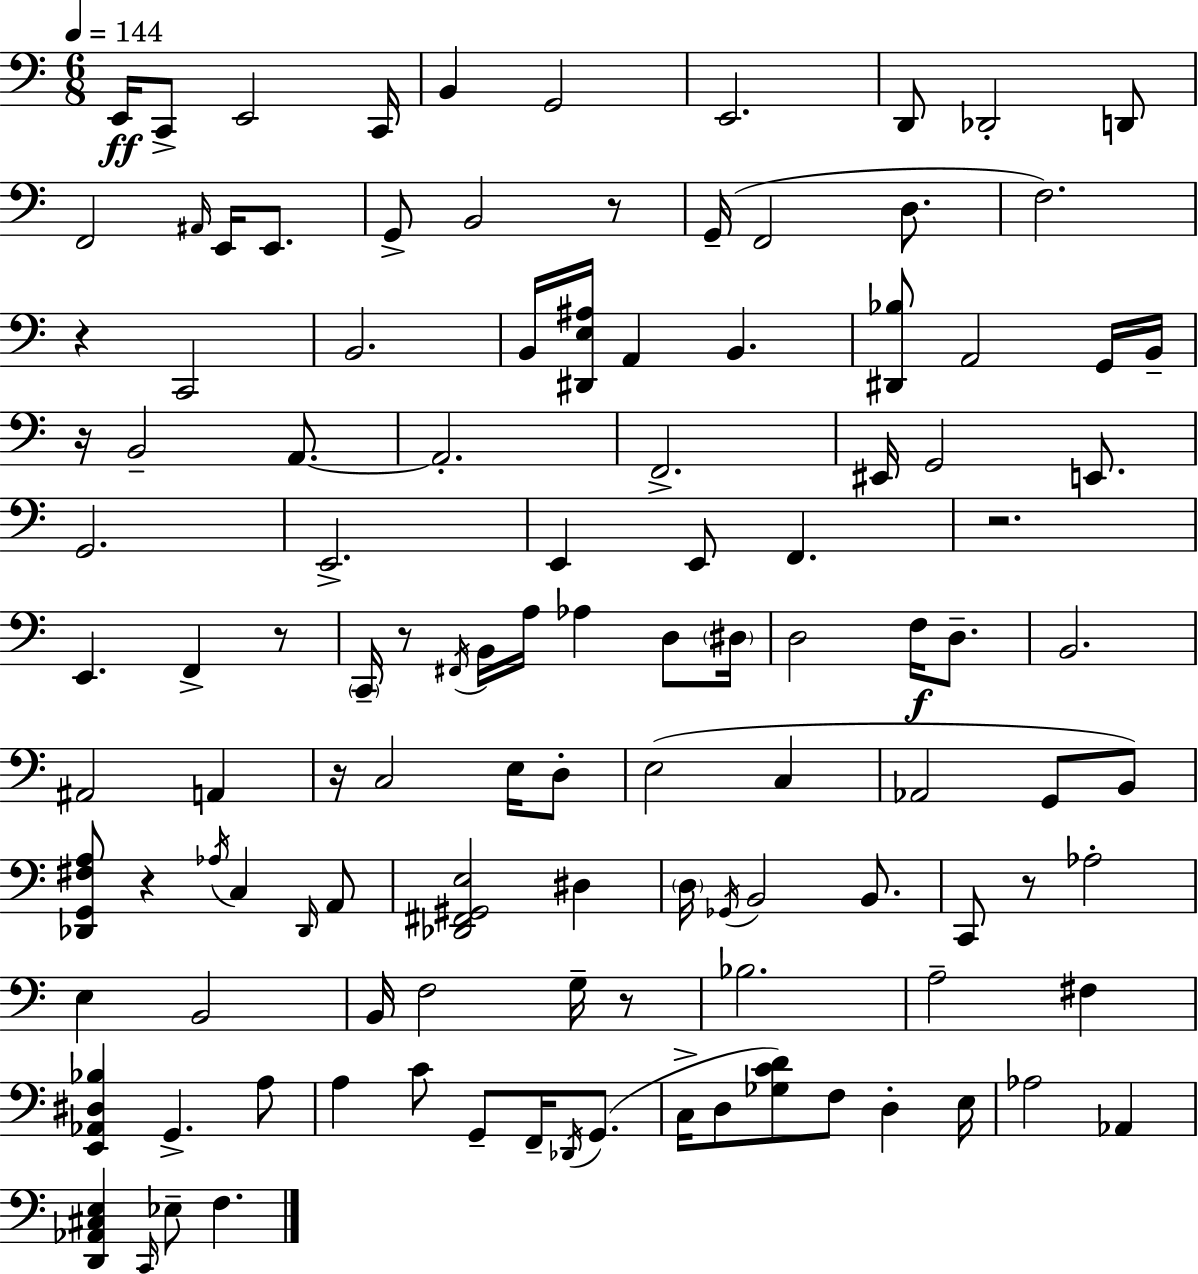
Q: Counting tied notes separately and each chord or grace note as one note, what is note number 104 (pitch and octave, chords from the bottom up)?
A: [D2,Ab2,C#3,E3]